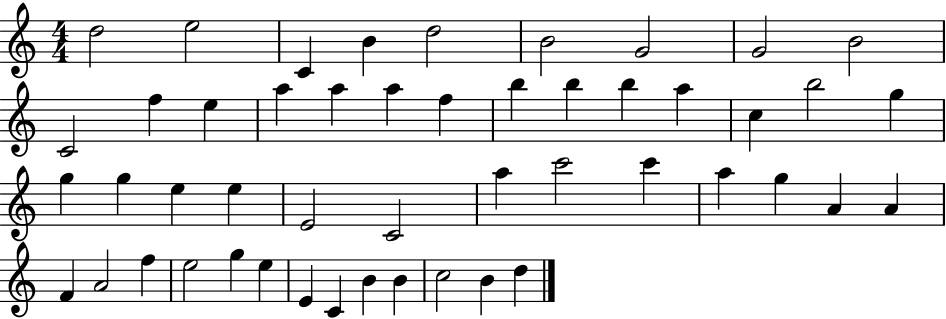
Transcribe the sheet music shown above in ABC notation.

X:1
T:
M:4/4
L:1/8
K:C
d4 e4 | C2 B2 d4 | B4 G4 | G4 B4 |
C4 f2 e2 | a2 a2 a2 f2 | b2 b2 b2 a2 | c2 b4 g2 |
g2 g2 e2 e2 | E4 C4 | a2 c'4 c'2 | a2 g2 A2 A2 |
F2 A4 f2 | e4 g2 e2 | E2 C2 B2 B2 | c4 B2 d2 |]